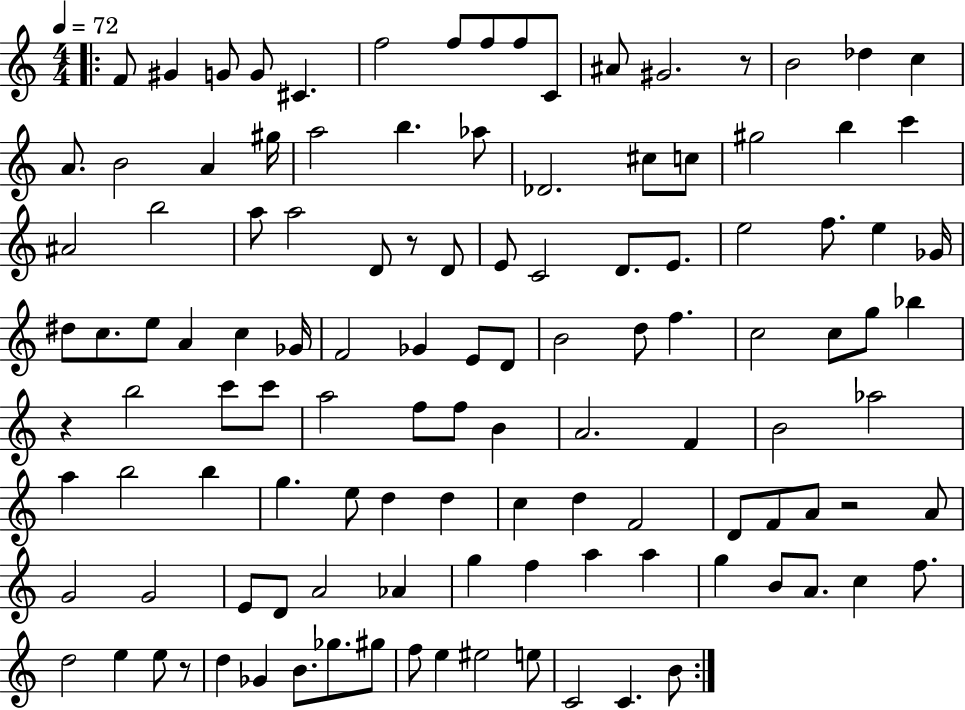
{
  \clef treble
  \numericTimeSignature
  \time 4/4
  \key c \major
  \tempo 4 = 72
  \repeat volta 2 { \bar ".|:" f'8 gis'4 g'8 g'8 cis'4. | f''2 f''8 f''8 f''8 c'8 | ais'8 gis'2. r8 | b'2 des''4 c''4 | \break a'8. b'2 a'4 gis''16 | a''2 b''4. aes''8 | des'2. cis''8 c''8 | gis''2 b''4 c'''4 | \break ais'2 b''2 | a''8 a''2 d'8 r8 d'8 | e'8 c'2 d'8. e'8. | e''2 f''8. e''4 ges'16 | \break dis''8 c''8. e''8 a'4 c''4 ges'16 | f'2 ges'4 e'8 d'8 | b'2 d''8 f''4. | c''2 c''8 g''8 bes''4 | \break r4 b''2 c'''8 c'''8 | a''2 f''8 f''8 b'4 | a'2. f'4 | b'2 aes''2 | \break a''4 b''2 b''4 | g''4. e''8 d''4 d''4 | c''4 d''4 f'2 | d'8 f'8 a'8 r2 a'8 | \break g'2 g'2 | e'8 d'8 a'2 aes'4 | g''4 f''4 a''4 a''4 | g''4 b'8 a'8. c''4 f''8. | \break d''2 e''4 e''8 r8 | d''4 ges'4 b'8. ges''8. gis''8 | f''8 e''4 eis''2 e''8 | c'2 c'4. b'8 | \break }
}